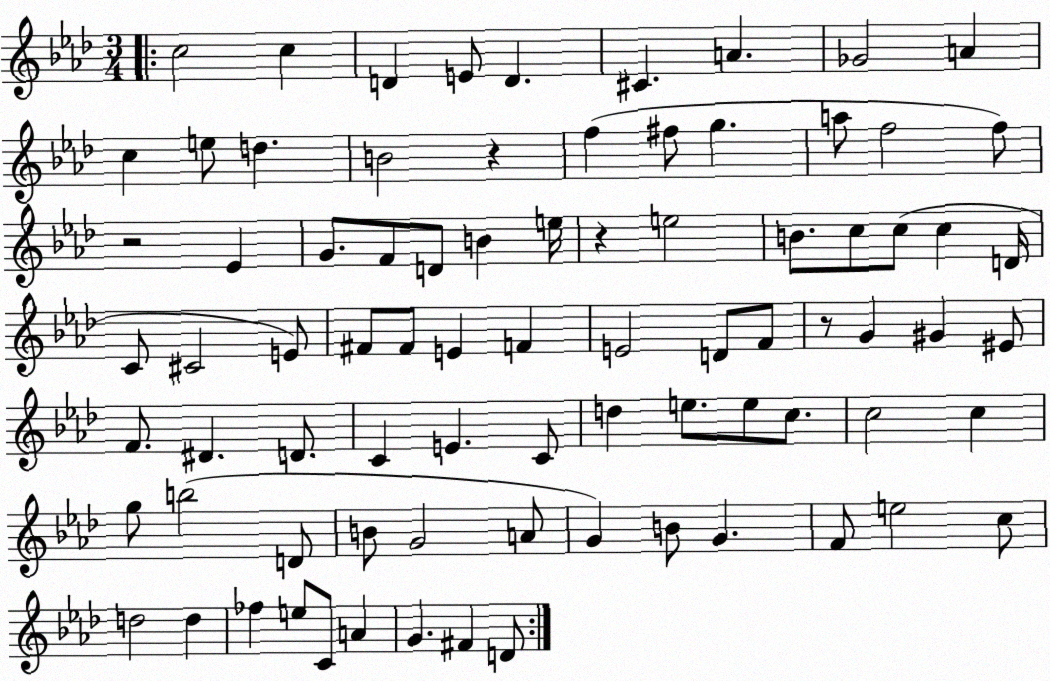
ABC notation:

X:1
T:
M:3/4
L:1/8
K:Ab
|: c4 c2 | =D2 =E =D3 | ^C3 =A3 | _G4 =A2 |
c2 =e =d3 | =B4 z2 | (f2 ^f g3 | =a f4 f) |
z4 E2 | G3/2 F =D =B2 =e/2 | z2 =e4 | =B3/2 c (c c2 =D/2 |
C ^C4 =E) | ^F ^F =E2 =F2 | =E4 =D F | z G2 ^G2 ^E |
F3/2 ^D3 =D3/2 | C2 =E3 C | =d2 =e3/2 =e c3/2 | c4 c2 |
g (=b4 =D | =B G4 =A | G2) =B G3 | F =e4 c |
=d4 =d2 | _f2 =e C =A2 | G3 ^F2 =D :|